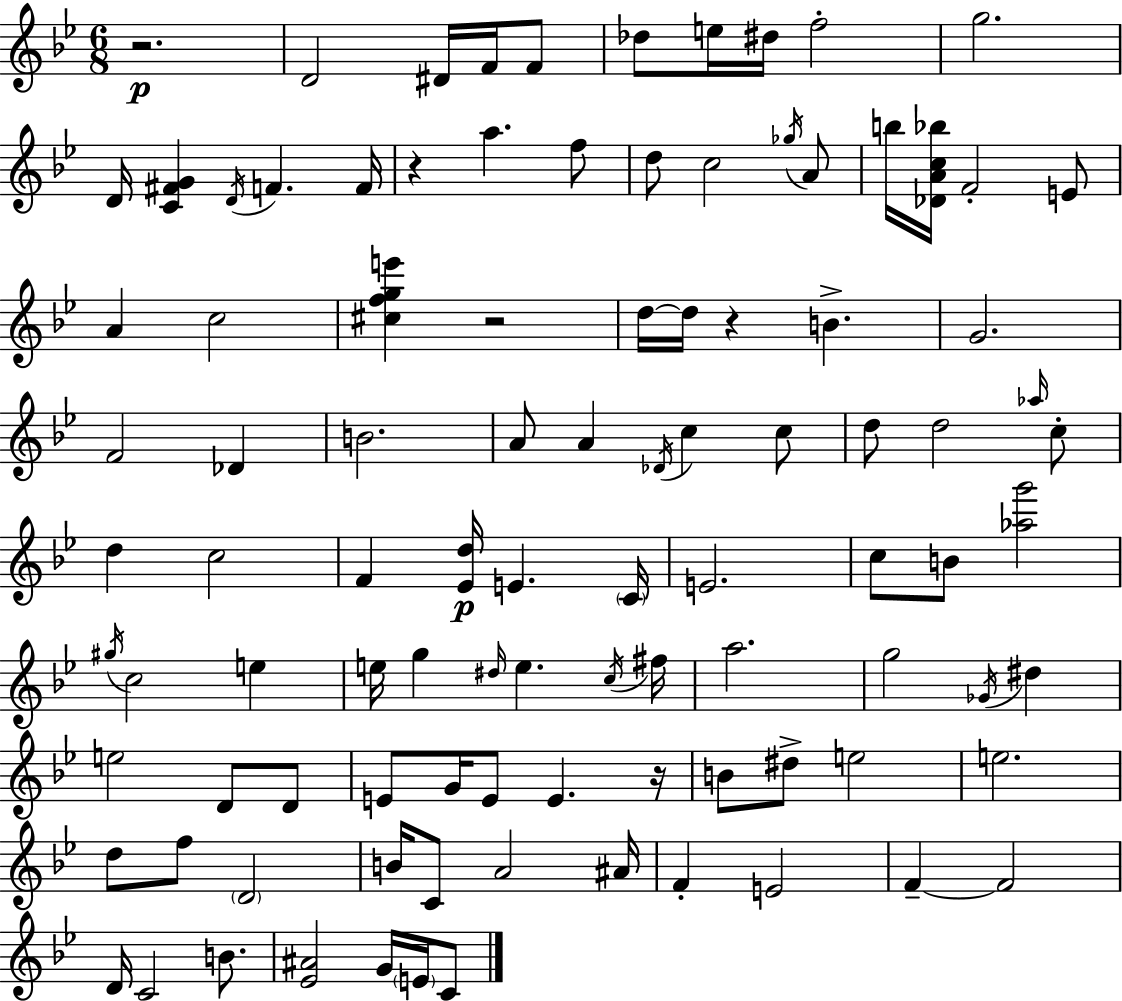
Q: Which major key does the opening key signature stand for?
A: Bb major